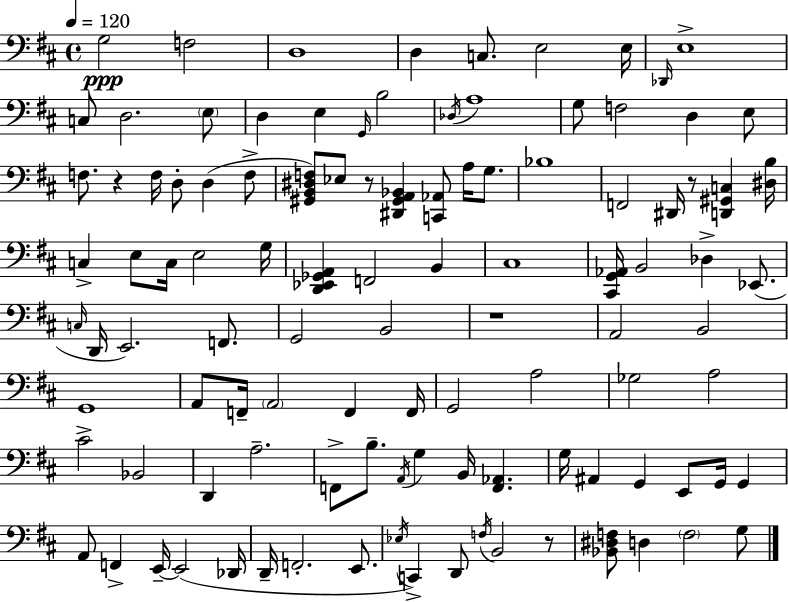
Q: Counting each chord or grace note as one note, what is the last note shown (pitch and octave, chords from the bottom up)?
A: G3